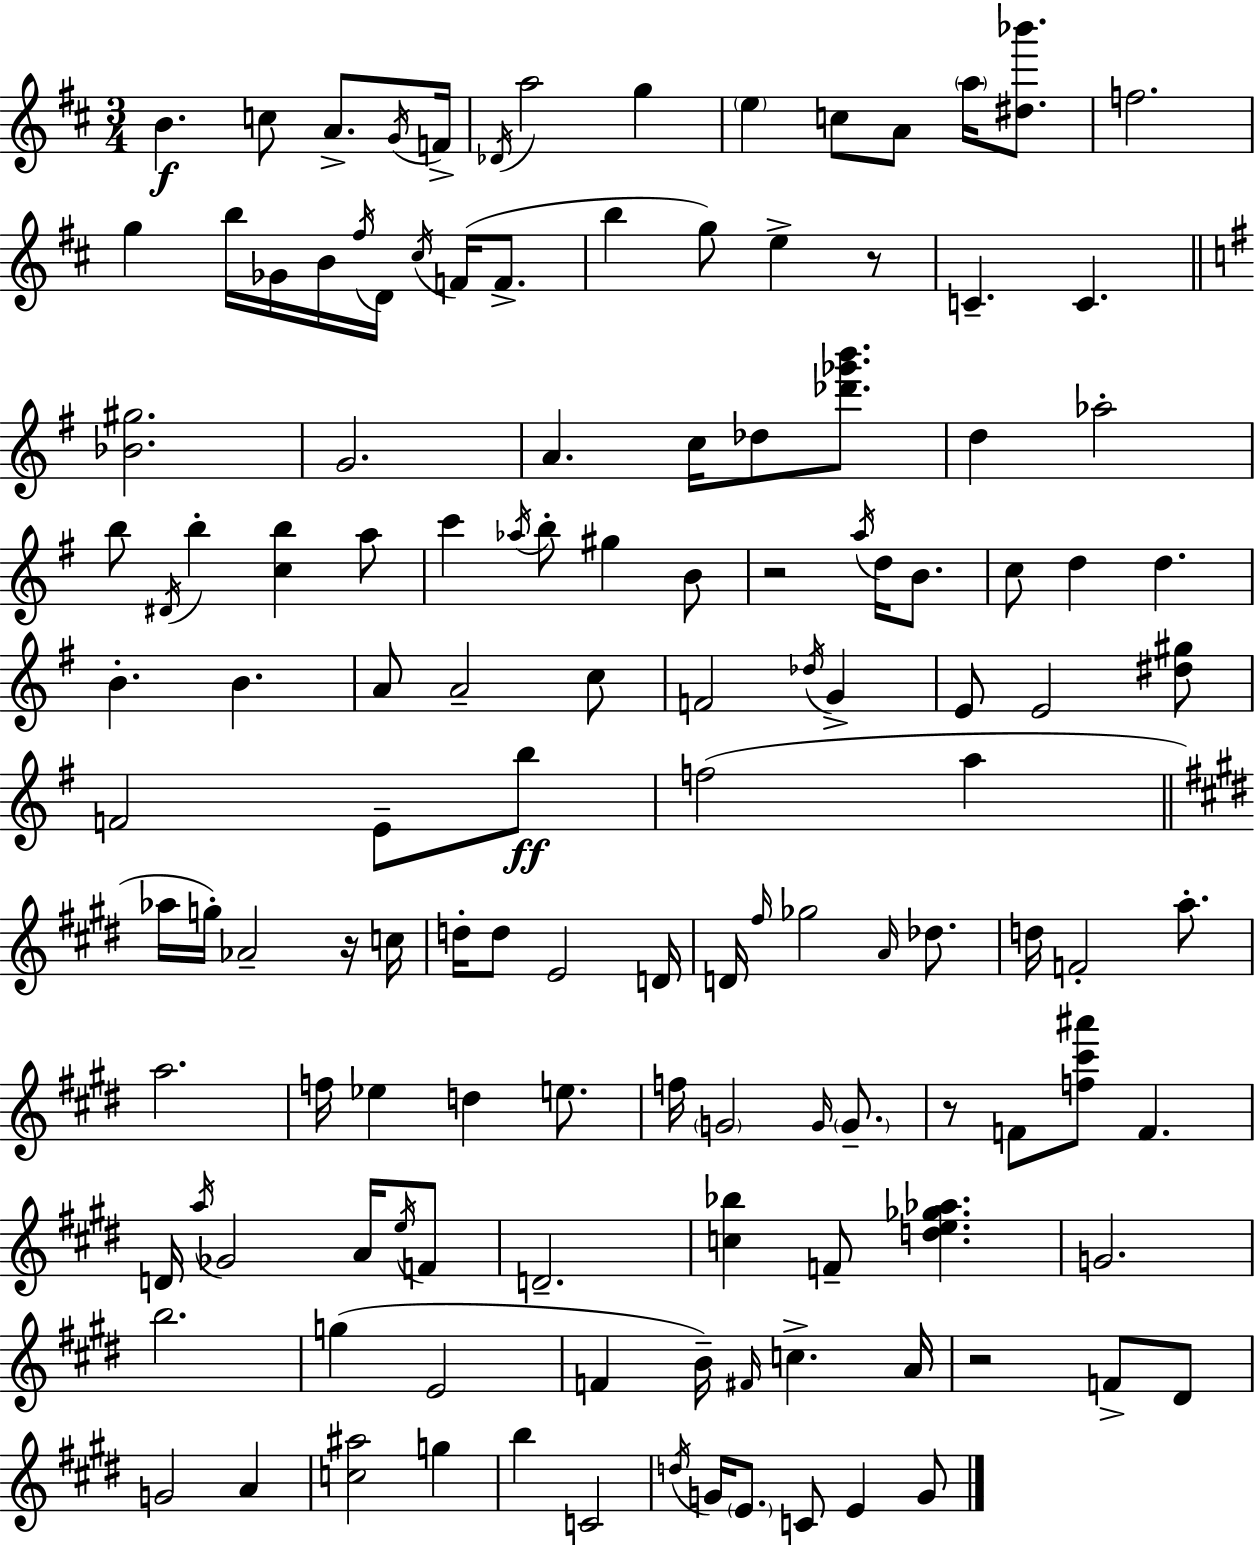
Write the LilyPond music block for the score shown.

{
  \clef treble
  \numericTimeSignature
  \time 3/4
  \key d \major
  b'4.\f c''8 a'8.-> \acciaccatura { g'16 } f'16-> | \acciaccatura { des'16 } a''2 g''4 | \parenthesize e''4 c''8 a'8 \parenthesize a''16 <dis'' bes'''>8. | f''2. | \break g''4 b''16 ges'16 b'16 \acciaccatura { fis''16 } d'16 \acciaccatura { cis''16 } f'16( f'8.-> | b''4 g''8) e''4-> r8 | c'4.-- c'4. | \bar "||" \break \key g \major <bes' gis''>2. | g'2. | a'4. c''16 des''8 <des''' ges''' b'''>8. | d''4 aes''2-. | \break b''8 \acciaccatura { dis'16 } b''4-. <c'' b''>4 a''8 | c'''4 \acciaccatura { aes''16 } b''8-. gis''4 b'8 | r2 \acciaccatura { a''16 } d''16 b'8. | c''8 d''4 d''4. | \break b'4.-. b'4. | a'8 a'2-- c''8 | f'2 \acciaccatura { des''16 } g'4-> | e'8 e'2 <dis'' gis''>8 | \break f'2 e'8-- b''8\ff | f''2( a''4 | \bar "||" \break \key e \major aes''16 g''16-.) aes'2-- r16 c''16 | d''16-. d''8 e'2 d'16 | d'16 \grace { fis''16 } ges''2 \grace { a'16 } des''8. | d''16 f'2-. a''8.-. | \break a''2. | f''16 ees''4 d''4 e''8. | f''16 \parenthesize g'2 \grace { g'16 } \parenthesize g'8.-- | r8 f'8 <f'' cis''' ais'''>8 f'4. | \break d'16 \acciaccatura { a''16 } ges'2 a'16 \acciaccatura { e''16 } f'8 | d'2.-- | <c'' bes''>4 f'8-- <d'' e'' ges'' aes''>4. | g'2. | \break b''2. | g''4( e'2 | f'4 b'16--) \grace { fis'16 } c''4.-> a'16 | r2 f'8-> dis'8 | \break g'2 a'4 | <c'' ais''>2 g''4 | b''4 c'2 | \acciaccatura { d''16 } g'16 \parenthesize e'8. c'8 e'4 g'8 | \break \bar "|."
}